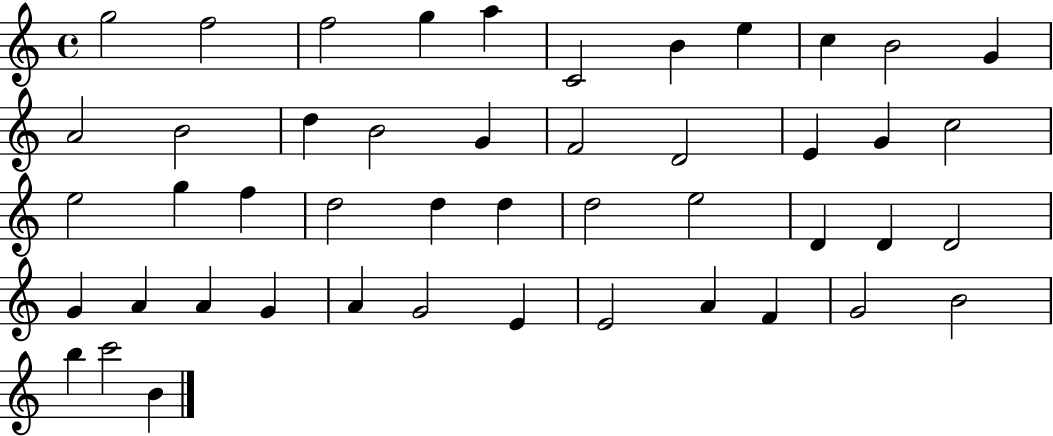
{
  \clef treble
  \time 4/4
  \defaultTimeSignature
  \key c \major
  g''2 f''2 | f''2 g''4 a''4 | c'2 b'4 e''4 | c''4 b'2 g'4 | \break a'2 b'2 | d''4 b'2 g'4 | f'2 d'2 | e'4 g'4 c''2 | \break e''2 g''4 f''4 | d''2 d''4 d''4 | d''2 e''2 | d'4 d'4 d'2 | \break g'4 a'4 a'4 g'4 | a'4 g'2 e'4 | e'2 a'4 f'4 | g'2 b'2 | \break b''4 c'''2 b'4 | \bar "|."
}